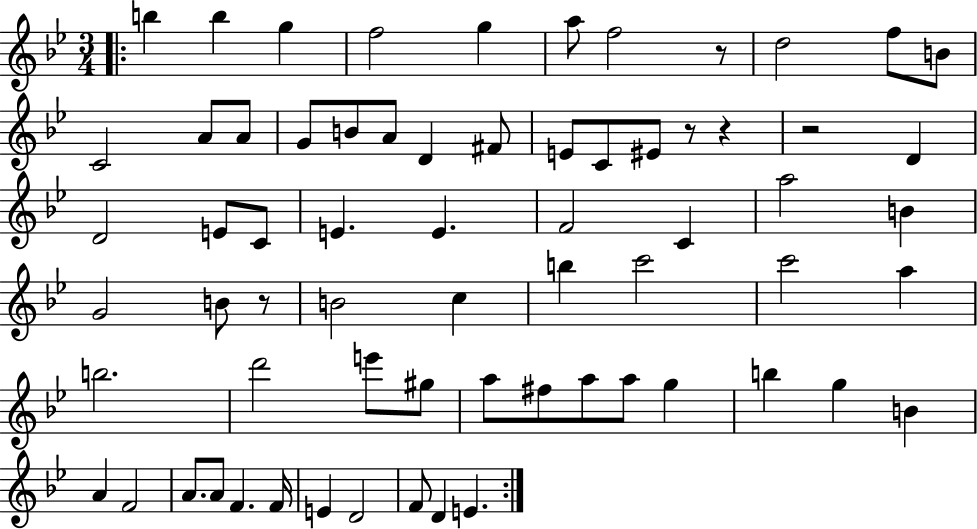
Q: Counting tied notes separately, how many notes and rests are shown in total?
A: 67